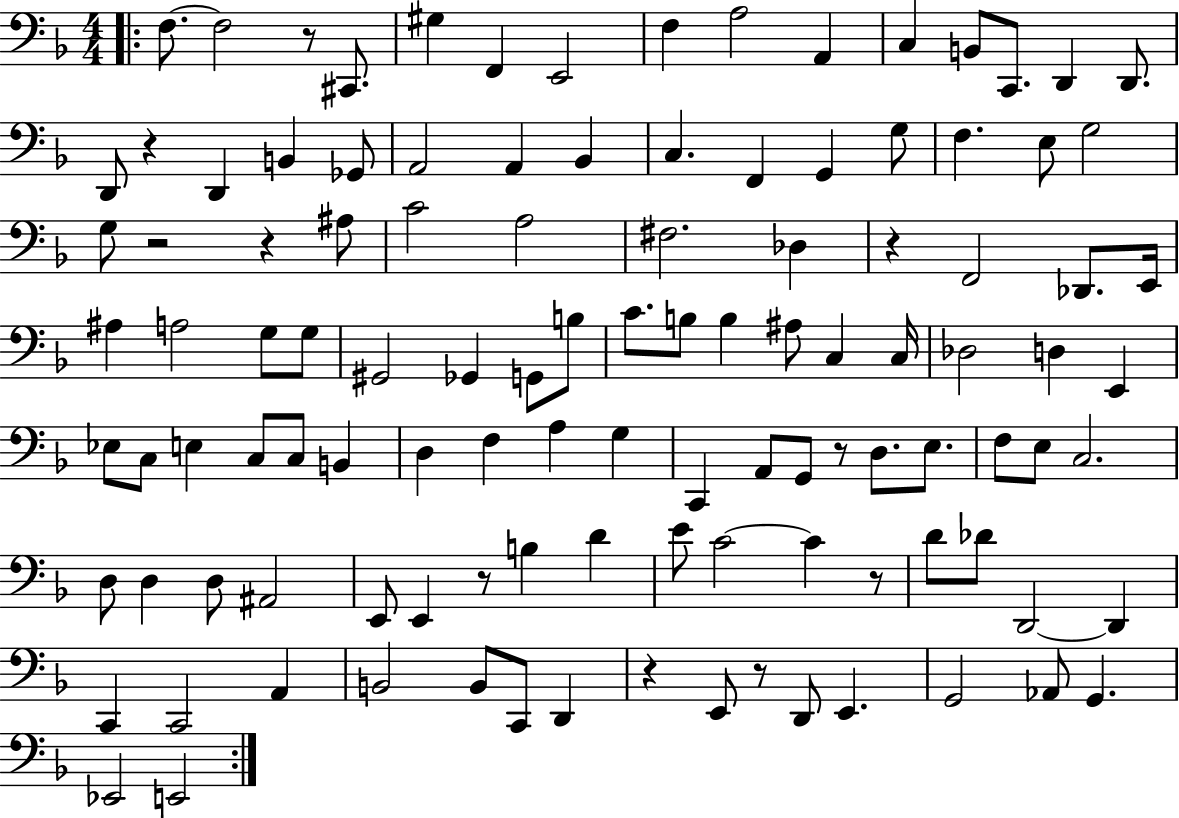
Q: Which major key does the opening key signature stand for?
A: F major